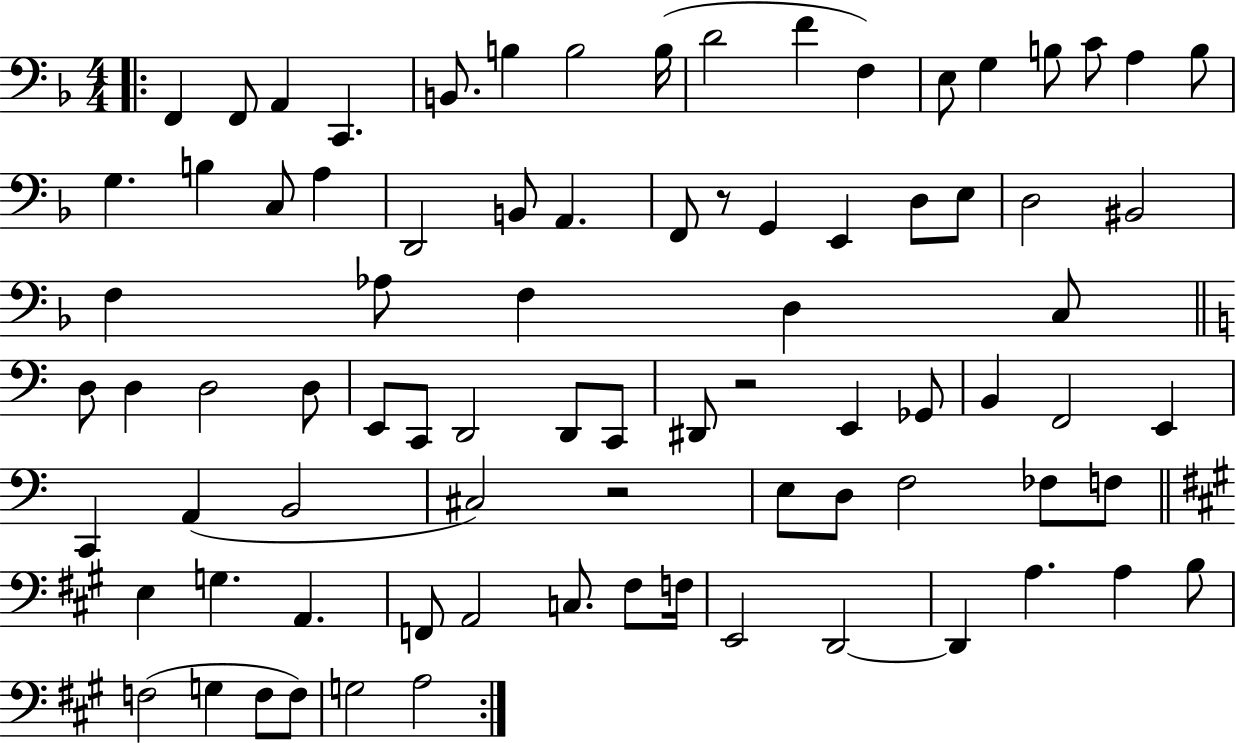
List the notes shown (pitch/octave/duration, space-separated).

F2/q F2/e A2/q C2/q. B2/e. B3/q B3/h B3/s D4/h F4/q F3/q E3/e G3/q B3/e C4/e A3/q B3/e G3/q. B3/q C3/e A3/q D2/h B2/e A2/q. F2/e R/e G2/q E2/q D3/e E3/e D3/h B#2/h F3/q Ab3/e F3/q D3/q C3/e D3/e D3/q D3/h D3/e E2/e C2/e D2/h D2/e C2/e D#2/e R/h E2/q Gb2/e B2/q F2/h E2/q C2/q A2/q B2/h C#3/h R/h E3/e D3/e F3/h Fb3/e F3/e E3/q G3/q. A2/q. F2/e A2/h C3/e. F#3/e F3/s E2/h D2/h D2/q A3/q. A3/q B3/e F3/h G3/q F3/e F3/e G3/h A3/h